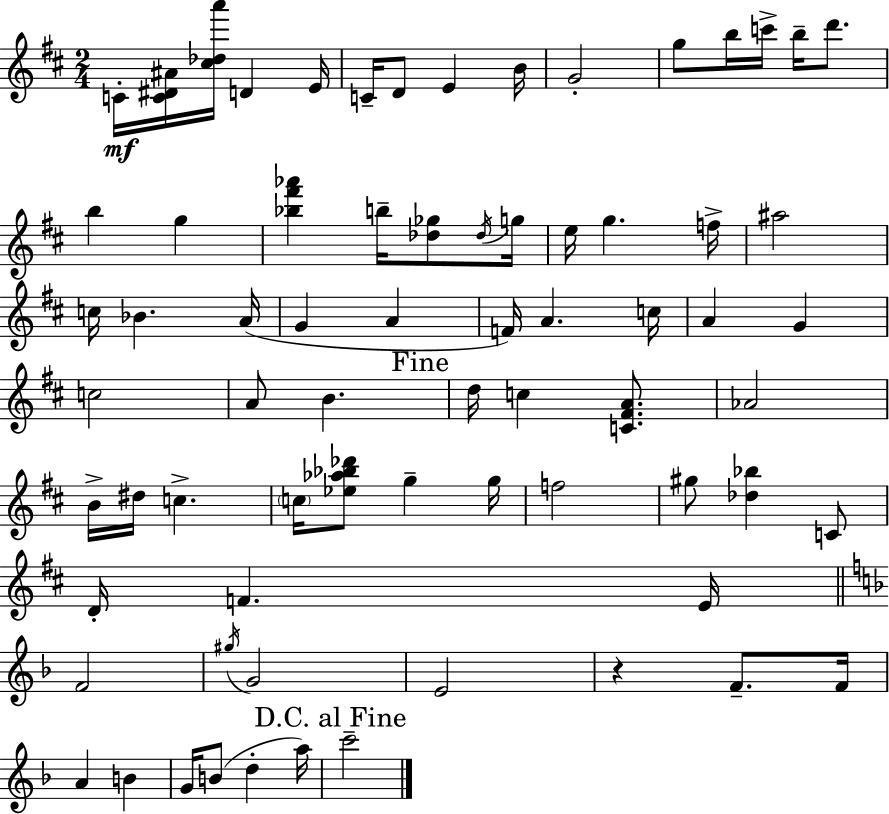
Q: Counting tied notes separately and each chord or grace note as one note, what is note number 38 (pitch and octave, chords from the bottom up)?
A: A4